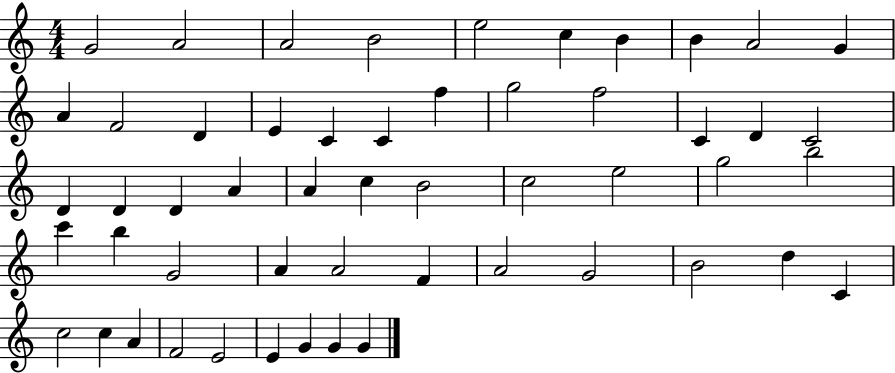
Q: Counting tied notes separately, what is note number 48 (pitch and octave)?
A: F4